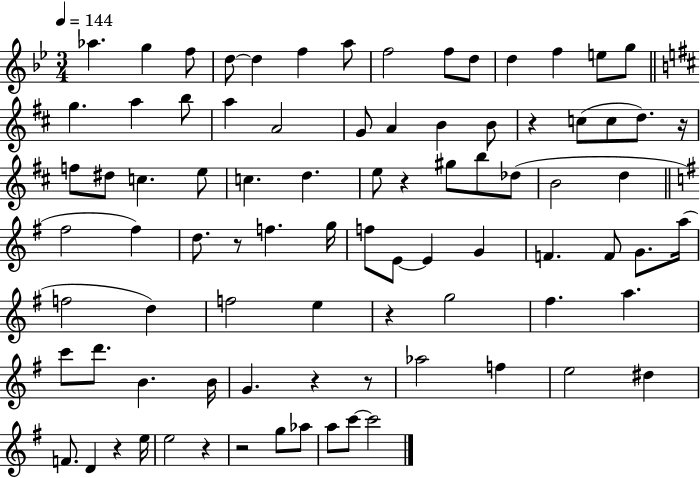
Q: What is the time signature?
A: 3/4